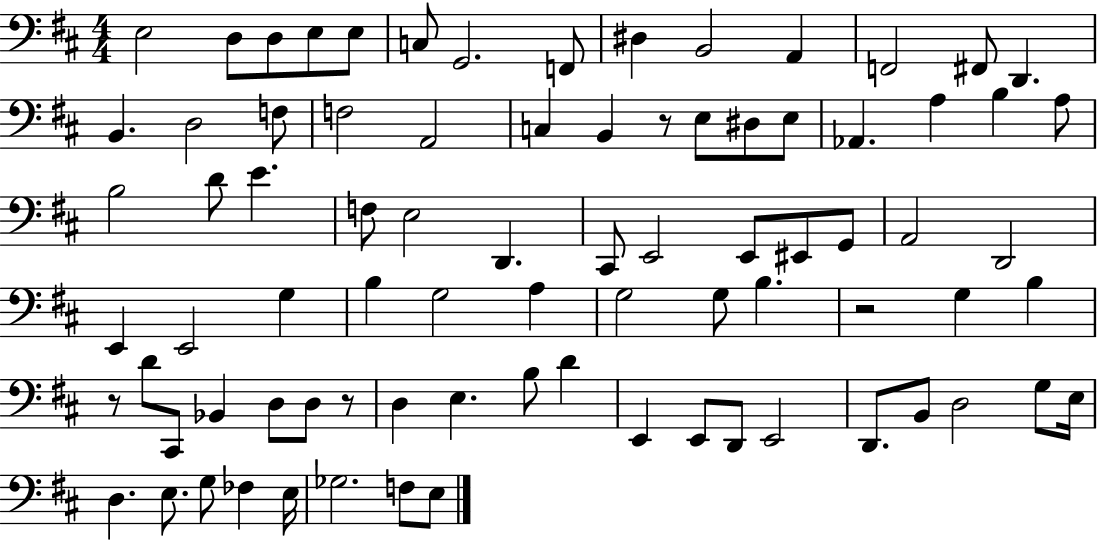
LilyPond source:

{
  \clef bass
  \numericTimeSignature
  \time 4/4
  \key d \major
  e2 d8 d8 e8 e8 | c8 g,2. f,8 | dis4 b,2 a,4 | f,2 fis,8 d,4. | \break b,4. d2 f8 | f2 a,2 | c4 b,4 r8 e8 dis8 e8 | aes,4. a4 b4 a8 | \break b2 d'8 e'4. | f8 e2 d,4. | cis,8 e,2 e,8 eis,8 g,8 | a,2 d,2 | \break e,4 e,2 g4 | b4 g2 a4 | g2 g8 b4. | r2 g4 b4 | \break r8 d'8 cis,8 bes,4 d8 d8 r8 | d4 e4. b8 d'4 | e,4 e,8 d,8 e,2 | d,8. b,8 d2 g8 e16 | \break d4. e8. g8 fes4 e16 | ges2. f8 e8 | \bar "|."
}